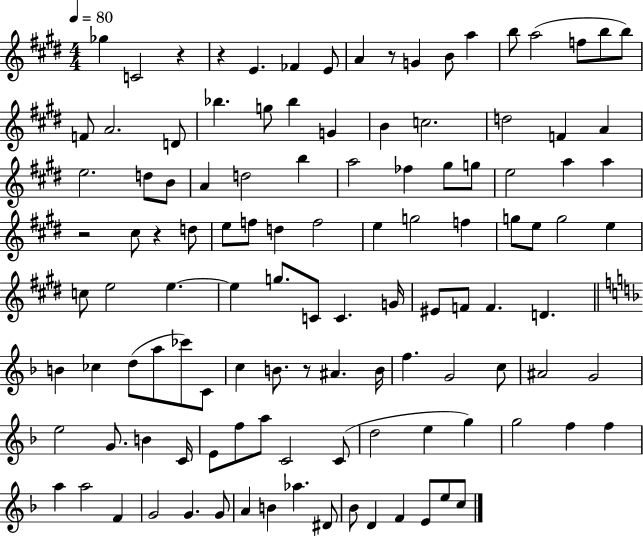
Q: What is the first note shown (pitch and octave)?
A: Gb5